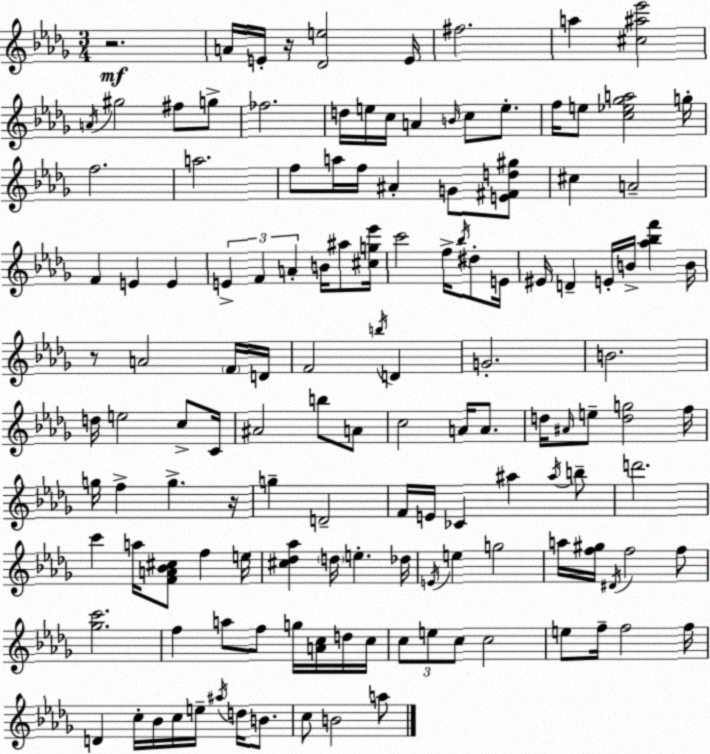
X:1
T:
M:3/4
L:1/8
K:Bbm
!mf!z6 | =A/2 .=E/2 z/2 [D=e]4 =E/2 | ^f6 | =a2 [^c^ae']4 |
{/=A/2} ^g4 ^f !accent!=g | _f6 | =d/2 =e/2 c/2 =A2 {=B/2} c .=e3/2 | f/2 =e [c_eg=a]4 .=g/2 |
f6 | =a6 | f =a/2 f/2 .^A2 =G [=E^F=d^g] | ^c2 !tenuto!=A4 |
F2 =E2 =E2 | (3!accent!=E2 F2 .=A2 =B/2 ^a [^c=g_e']/2 | c'4 !accent!f/2 {/b/2} .^d =E/2 | ^E/2 !tenuto!=D2 .=E/2 !accent!=B/2 [a_bf']2 =B/2 |
z =A4 F/2 =D/2 | F4 {/=b/2} =D2 | .=G6 | =B6 |
=d/2 =e4 !accent!c C/2 | ^A4 =b =A | c4 =A/2 =A3/2 | =d/2 {^A/2} !tenuto!=e [=d=g]4 f/2 |
=g/2 !accent!f2 !accent!=g3 z/2 | !tenuto!=g2 !tenuto!=D4 | F/2 =E/2 _C2 ^a2 {/^a/2} !tenuto!=b | =d'6 |
c'2 =a/2 [F=AB^c] f2 =e/2 | [^cda]2 =d/2 .=e3 _d/2 | {/=E/2} =e2 =g4 | =a/2 [f^g]/2 {/^D/2} f4 f |
[gc']6 | f2 =a f =g/2 [=Ac]/2 =d/2 c/2 | (3c =e c c4 | =e !tenuto!f/2 f4 f/2 |
=D2 .c/2 B/2 c/2 !tenuto!=e/2 {/^a/2} =d/2 =B3/2 | c =B4 =a |]